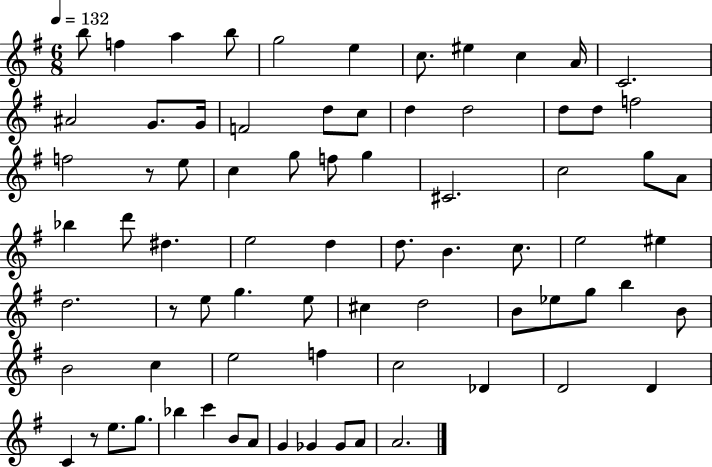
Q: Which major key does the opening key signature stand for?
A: G major